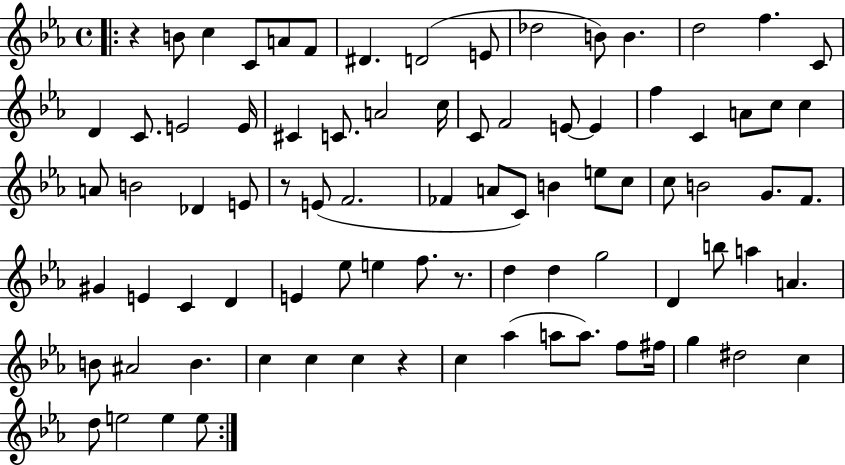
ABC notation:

X:1
T:
M:C
L:1/8
K:Eb
|: z2 =B c2 C =A F | ^D3 (=D4 =E | _d4 =B) =B3 | d4 f3 C |
D2 C3/2 =E4 =E/2 | ^C2 =C3/2 =A4 =c/2 | C F4 =E- =E2 | f2 C2 =A c c2 |
=A =B4 _D2 =E | z (=E F6 | _F2 =A C) =B2 =e c | c =B4 G3/2 F3/2 |
^G2 =E2 C2 D2 | =E2 _e =e2 f3/2 z3/2 | d2 d2 g4 | D2 =b =a2 =A3 |
=B ^A4 =B3 | c2 c2 c2 z2 | c2 (a2 =a =a3/2) f ^f/2 | g2 ^d4 c2 |
d =e4 =e2 =e :|